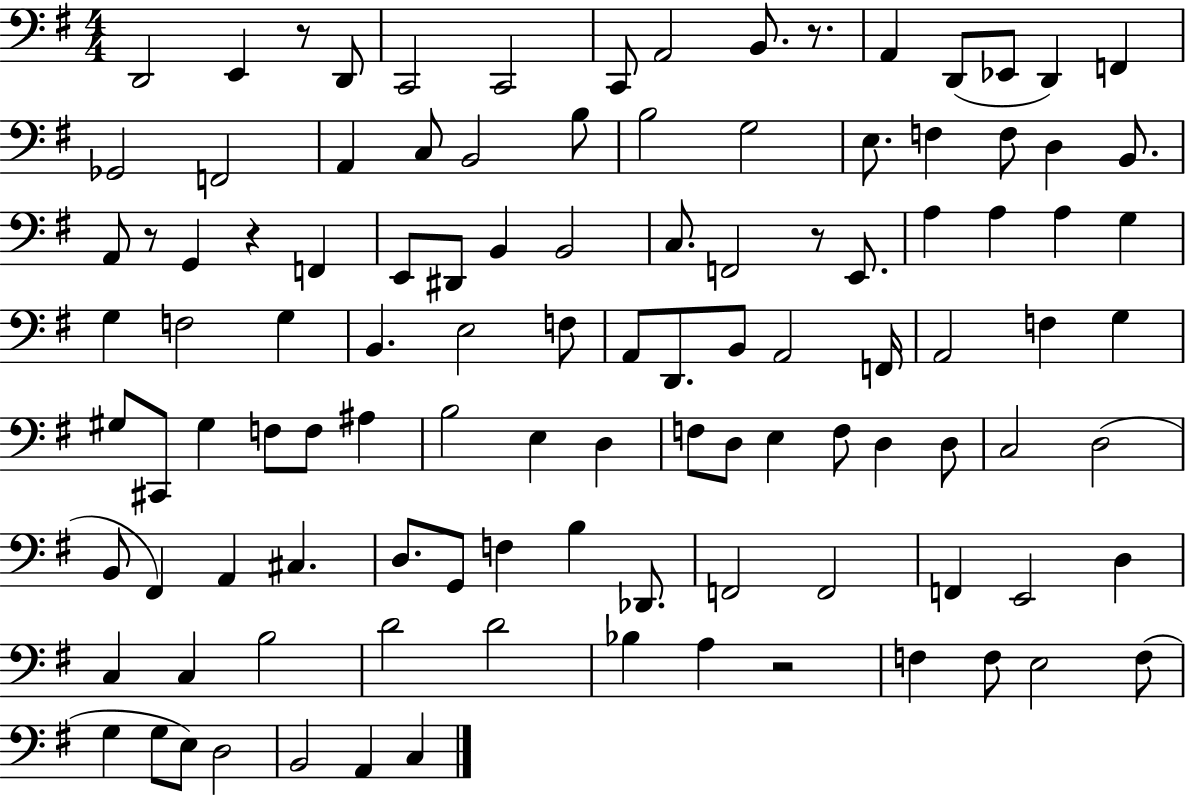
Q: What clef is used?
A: bass